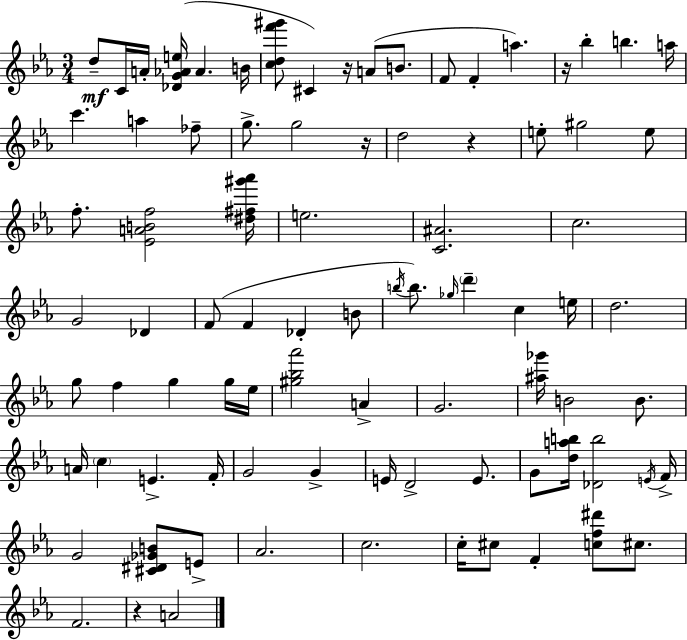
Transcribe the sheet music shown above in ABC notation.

X:1
T:
M:3/4
L:1/8
K:Cm
!mf!!tenuto!d C/2 .=A/2 ([_DG_A=e]/2 _A3 =B/2 | [cdf'^g'] ^C2) z/2 (=A =B3/2 | F .F2 =a3) | z/2 .b2 =b3 =a/2 |
c'3 =a2 !tenuto!_f | !accent!g3/2 g4 z/2 | d4 z2 | .=e ^g4 =e |
.f3/2 [E=A=Bf]4 [^d^f^g'_a']/2 | =e6 | [C^A]6 | c6 |
G4 _D2 | (F F2 ._D2 =B | {/=b/2} =b3/2) {_g/2} !tenuto!d'2 c2 =e/2 | d6 |
g f2 g2 g/2 e/2 | [^gba']4 !accent!=A2 | G6 | [^a_g']/2 =B4 =B3/2 |
=A/2 c2 !accent!=E3 .F/2 | G4 !accent!G2 | =E/2 !accent!D4 =E3/2 | G [d=a=b]/2 [_D=b]4 {/=E/2} !accent!F/2 |
G4 [^C^D_G=B] !accent!=E | A6 | c6 | .c/2 ^c .F2 [=cf^d'] ^c3/2 |
F6 | z2 =A4 |]